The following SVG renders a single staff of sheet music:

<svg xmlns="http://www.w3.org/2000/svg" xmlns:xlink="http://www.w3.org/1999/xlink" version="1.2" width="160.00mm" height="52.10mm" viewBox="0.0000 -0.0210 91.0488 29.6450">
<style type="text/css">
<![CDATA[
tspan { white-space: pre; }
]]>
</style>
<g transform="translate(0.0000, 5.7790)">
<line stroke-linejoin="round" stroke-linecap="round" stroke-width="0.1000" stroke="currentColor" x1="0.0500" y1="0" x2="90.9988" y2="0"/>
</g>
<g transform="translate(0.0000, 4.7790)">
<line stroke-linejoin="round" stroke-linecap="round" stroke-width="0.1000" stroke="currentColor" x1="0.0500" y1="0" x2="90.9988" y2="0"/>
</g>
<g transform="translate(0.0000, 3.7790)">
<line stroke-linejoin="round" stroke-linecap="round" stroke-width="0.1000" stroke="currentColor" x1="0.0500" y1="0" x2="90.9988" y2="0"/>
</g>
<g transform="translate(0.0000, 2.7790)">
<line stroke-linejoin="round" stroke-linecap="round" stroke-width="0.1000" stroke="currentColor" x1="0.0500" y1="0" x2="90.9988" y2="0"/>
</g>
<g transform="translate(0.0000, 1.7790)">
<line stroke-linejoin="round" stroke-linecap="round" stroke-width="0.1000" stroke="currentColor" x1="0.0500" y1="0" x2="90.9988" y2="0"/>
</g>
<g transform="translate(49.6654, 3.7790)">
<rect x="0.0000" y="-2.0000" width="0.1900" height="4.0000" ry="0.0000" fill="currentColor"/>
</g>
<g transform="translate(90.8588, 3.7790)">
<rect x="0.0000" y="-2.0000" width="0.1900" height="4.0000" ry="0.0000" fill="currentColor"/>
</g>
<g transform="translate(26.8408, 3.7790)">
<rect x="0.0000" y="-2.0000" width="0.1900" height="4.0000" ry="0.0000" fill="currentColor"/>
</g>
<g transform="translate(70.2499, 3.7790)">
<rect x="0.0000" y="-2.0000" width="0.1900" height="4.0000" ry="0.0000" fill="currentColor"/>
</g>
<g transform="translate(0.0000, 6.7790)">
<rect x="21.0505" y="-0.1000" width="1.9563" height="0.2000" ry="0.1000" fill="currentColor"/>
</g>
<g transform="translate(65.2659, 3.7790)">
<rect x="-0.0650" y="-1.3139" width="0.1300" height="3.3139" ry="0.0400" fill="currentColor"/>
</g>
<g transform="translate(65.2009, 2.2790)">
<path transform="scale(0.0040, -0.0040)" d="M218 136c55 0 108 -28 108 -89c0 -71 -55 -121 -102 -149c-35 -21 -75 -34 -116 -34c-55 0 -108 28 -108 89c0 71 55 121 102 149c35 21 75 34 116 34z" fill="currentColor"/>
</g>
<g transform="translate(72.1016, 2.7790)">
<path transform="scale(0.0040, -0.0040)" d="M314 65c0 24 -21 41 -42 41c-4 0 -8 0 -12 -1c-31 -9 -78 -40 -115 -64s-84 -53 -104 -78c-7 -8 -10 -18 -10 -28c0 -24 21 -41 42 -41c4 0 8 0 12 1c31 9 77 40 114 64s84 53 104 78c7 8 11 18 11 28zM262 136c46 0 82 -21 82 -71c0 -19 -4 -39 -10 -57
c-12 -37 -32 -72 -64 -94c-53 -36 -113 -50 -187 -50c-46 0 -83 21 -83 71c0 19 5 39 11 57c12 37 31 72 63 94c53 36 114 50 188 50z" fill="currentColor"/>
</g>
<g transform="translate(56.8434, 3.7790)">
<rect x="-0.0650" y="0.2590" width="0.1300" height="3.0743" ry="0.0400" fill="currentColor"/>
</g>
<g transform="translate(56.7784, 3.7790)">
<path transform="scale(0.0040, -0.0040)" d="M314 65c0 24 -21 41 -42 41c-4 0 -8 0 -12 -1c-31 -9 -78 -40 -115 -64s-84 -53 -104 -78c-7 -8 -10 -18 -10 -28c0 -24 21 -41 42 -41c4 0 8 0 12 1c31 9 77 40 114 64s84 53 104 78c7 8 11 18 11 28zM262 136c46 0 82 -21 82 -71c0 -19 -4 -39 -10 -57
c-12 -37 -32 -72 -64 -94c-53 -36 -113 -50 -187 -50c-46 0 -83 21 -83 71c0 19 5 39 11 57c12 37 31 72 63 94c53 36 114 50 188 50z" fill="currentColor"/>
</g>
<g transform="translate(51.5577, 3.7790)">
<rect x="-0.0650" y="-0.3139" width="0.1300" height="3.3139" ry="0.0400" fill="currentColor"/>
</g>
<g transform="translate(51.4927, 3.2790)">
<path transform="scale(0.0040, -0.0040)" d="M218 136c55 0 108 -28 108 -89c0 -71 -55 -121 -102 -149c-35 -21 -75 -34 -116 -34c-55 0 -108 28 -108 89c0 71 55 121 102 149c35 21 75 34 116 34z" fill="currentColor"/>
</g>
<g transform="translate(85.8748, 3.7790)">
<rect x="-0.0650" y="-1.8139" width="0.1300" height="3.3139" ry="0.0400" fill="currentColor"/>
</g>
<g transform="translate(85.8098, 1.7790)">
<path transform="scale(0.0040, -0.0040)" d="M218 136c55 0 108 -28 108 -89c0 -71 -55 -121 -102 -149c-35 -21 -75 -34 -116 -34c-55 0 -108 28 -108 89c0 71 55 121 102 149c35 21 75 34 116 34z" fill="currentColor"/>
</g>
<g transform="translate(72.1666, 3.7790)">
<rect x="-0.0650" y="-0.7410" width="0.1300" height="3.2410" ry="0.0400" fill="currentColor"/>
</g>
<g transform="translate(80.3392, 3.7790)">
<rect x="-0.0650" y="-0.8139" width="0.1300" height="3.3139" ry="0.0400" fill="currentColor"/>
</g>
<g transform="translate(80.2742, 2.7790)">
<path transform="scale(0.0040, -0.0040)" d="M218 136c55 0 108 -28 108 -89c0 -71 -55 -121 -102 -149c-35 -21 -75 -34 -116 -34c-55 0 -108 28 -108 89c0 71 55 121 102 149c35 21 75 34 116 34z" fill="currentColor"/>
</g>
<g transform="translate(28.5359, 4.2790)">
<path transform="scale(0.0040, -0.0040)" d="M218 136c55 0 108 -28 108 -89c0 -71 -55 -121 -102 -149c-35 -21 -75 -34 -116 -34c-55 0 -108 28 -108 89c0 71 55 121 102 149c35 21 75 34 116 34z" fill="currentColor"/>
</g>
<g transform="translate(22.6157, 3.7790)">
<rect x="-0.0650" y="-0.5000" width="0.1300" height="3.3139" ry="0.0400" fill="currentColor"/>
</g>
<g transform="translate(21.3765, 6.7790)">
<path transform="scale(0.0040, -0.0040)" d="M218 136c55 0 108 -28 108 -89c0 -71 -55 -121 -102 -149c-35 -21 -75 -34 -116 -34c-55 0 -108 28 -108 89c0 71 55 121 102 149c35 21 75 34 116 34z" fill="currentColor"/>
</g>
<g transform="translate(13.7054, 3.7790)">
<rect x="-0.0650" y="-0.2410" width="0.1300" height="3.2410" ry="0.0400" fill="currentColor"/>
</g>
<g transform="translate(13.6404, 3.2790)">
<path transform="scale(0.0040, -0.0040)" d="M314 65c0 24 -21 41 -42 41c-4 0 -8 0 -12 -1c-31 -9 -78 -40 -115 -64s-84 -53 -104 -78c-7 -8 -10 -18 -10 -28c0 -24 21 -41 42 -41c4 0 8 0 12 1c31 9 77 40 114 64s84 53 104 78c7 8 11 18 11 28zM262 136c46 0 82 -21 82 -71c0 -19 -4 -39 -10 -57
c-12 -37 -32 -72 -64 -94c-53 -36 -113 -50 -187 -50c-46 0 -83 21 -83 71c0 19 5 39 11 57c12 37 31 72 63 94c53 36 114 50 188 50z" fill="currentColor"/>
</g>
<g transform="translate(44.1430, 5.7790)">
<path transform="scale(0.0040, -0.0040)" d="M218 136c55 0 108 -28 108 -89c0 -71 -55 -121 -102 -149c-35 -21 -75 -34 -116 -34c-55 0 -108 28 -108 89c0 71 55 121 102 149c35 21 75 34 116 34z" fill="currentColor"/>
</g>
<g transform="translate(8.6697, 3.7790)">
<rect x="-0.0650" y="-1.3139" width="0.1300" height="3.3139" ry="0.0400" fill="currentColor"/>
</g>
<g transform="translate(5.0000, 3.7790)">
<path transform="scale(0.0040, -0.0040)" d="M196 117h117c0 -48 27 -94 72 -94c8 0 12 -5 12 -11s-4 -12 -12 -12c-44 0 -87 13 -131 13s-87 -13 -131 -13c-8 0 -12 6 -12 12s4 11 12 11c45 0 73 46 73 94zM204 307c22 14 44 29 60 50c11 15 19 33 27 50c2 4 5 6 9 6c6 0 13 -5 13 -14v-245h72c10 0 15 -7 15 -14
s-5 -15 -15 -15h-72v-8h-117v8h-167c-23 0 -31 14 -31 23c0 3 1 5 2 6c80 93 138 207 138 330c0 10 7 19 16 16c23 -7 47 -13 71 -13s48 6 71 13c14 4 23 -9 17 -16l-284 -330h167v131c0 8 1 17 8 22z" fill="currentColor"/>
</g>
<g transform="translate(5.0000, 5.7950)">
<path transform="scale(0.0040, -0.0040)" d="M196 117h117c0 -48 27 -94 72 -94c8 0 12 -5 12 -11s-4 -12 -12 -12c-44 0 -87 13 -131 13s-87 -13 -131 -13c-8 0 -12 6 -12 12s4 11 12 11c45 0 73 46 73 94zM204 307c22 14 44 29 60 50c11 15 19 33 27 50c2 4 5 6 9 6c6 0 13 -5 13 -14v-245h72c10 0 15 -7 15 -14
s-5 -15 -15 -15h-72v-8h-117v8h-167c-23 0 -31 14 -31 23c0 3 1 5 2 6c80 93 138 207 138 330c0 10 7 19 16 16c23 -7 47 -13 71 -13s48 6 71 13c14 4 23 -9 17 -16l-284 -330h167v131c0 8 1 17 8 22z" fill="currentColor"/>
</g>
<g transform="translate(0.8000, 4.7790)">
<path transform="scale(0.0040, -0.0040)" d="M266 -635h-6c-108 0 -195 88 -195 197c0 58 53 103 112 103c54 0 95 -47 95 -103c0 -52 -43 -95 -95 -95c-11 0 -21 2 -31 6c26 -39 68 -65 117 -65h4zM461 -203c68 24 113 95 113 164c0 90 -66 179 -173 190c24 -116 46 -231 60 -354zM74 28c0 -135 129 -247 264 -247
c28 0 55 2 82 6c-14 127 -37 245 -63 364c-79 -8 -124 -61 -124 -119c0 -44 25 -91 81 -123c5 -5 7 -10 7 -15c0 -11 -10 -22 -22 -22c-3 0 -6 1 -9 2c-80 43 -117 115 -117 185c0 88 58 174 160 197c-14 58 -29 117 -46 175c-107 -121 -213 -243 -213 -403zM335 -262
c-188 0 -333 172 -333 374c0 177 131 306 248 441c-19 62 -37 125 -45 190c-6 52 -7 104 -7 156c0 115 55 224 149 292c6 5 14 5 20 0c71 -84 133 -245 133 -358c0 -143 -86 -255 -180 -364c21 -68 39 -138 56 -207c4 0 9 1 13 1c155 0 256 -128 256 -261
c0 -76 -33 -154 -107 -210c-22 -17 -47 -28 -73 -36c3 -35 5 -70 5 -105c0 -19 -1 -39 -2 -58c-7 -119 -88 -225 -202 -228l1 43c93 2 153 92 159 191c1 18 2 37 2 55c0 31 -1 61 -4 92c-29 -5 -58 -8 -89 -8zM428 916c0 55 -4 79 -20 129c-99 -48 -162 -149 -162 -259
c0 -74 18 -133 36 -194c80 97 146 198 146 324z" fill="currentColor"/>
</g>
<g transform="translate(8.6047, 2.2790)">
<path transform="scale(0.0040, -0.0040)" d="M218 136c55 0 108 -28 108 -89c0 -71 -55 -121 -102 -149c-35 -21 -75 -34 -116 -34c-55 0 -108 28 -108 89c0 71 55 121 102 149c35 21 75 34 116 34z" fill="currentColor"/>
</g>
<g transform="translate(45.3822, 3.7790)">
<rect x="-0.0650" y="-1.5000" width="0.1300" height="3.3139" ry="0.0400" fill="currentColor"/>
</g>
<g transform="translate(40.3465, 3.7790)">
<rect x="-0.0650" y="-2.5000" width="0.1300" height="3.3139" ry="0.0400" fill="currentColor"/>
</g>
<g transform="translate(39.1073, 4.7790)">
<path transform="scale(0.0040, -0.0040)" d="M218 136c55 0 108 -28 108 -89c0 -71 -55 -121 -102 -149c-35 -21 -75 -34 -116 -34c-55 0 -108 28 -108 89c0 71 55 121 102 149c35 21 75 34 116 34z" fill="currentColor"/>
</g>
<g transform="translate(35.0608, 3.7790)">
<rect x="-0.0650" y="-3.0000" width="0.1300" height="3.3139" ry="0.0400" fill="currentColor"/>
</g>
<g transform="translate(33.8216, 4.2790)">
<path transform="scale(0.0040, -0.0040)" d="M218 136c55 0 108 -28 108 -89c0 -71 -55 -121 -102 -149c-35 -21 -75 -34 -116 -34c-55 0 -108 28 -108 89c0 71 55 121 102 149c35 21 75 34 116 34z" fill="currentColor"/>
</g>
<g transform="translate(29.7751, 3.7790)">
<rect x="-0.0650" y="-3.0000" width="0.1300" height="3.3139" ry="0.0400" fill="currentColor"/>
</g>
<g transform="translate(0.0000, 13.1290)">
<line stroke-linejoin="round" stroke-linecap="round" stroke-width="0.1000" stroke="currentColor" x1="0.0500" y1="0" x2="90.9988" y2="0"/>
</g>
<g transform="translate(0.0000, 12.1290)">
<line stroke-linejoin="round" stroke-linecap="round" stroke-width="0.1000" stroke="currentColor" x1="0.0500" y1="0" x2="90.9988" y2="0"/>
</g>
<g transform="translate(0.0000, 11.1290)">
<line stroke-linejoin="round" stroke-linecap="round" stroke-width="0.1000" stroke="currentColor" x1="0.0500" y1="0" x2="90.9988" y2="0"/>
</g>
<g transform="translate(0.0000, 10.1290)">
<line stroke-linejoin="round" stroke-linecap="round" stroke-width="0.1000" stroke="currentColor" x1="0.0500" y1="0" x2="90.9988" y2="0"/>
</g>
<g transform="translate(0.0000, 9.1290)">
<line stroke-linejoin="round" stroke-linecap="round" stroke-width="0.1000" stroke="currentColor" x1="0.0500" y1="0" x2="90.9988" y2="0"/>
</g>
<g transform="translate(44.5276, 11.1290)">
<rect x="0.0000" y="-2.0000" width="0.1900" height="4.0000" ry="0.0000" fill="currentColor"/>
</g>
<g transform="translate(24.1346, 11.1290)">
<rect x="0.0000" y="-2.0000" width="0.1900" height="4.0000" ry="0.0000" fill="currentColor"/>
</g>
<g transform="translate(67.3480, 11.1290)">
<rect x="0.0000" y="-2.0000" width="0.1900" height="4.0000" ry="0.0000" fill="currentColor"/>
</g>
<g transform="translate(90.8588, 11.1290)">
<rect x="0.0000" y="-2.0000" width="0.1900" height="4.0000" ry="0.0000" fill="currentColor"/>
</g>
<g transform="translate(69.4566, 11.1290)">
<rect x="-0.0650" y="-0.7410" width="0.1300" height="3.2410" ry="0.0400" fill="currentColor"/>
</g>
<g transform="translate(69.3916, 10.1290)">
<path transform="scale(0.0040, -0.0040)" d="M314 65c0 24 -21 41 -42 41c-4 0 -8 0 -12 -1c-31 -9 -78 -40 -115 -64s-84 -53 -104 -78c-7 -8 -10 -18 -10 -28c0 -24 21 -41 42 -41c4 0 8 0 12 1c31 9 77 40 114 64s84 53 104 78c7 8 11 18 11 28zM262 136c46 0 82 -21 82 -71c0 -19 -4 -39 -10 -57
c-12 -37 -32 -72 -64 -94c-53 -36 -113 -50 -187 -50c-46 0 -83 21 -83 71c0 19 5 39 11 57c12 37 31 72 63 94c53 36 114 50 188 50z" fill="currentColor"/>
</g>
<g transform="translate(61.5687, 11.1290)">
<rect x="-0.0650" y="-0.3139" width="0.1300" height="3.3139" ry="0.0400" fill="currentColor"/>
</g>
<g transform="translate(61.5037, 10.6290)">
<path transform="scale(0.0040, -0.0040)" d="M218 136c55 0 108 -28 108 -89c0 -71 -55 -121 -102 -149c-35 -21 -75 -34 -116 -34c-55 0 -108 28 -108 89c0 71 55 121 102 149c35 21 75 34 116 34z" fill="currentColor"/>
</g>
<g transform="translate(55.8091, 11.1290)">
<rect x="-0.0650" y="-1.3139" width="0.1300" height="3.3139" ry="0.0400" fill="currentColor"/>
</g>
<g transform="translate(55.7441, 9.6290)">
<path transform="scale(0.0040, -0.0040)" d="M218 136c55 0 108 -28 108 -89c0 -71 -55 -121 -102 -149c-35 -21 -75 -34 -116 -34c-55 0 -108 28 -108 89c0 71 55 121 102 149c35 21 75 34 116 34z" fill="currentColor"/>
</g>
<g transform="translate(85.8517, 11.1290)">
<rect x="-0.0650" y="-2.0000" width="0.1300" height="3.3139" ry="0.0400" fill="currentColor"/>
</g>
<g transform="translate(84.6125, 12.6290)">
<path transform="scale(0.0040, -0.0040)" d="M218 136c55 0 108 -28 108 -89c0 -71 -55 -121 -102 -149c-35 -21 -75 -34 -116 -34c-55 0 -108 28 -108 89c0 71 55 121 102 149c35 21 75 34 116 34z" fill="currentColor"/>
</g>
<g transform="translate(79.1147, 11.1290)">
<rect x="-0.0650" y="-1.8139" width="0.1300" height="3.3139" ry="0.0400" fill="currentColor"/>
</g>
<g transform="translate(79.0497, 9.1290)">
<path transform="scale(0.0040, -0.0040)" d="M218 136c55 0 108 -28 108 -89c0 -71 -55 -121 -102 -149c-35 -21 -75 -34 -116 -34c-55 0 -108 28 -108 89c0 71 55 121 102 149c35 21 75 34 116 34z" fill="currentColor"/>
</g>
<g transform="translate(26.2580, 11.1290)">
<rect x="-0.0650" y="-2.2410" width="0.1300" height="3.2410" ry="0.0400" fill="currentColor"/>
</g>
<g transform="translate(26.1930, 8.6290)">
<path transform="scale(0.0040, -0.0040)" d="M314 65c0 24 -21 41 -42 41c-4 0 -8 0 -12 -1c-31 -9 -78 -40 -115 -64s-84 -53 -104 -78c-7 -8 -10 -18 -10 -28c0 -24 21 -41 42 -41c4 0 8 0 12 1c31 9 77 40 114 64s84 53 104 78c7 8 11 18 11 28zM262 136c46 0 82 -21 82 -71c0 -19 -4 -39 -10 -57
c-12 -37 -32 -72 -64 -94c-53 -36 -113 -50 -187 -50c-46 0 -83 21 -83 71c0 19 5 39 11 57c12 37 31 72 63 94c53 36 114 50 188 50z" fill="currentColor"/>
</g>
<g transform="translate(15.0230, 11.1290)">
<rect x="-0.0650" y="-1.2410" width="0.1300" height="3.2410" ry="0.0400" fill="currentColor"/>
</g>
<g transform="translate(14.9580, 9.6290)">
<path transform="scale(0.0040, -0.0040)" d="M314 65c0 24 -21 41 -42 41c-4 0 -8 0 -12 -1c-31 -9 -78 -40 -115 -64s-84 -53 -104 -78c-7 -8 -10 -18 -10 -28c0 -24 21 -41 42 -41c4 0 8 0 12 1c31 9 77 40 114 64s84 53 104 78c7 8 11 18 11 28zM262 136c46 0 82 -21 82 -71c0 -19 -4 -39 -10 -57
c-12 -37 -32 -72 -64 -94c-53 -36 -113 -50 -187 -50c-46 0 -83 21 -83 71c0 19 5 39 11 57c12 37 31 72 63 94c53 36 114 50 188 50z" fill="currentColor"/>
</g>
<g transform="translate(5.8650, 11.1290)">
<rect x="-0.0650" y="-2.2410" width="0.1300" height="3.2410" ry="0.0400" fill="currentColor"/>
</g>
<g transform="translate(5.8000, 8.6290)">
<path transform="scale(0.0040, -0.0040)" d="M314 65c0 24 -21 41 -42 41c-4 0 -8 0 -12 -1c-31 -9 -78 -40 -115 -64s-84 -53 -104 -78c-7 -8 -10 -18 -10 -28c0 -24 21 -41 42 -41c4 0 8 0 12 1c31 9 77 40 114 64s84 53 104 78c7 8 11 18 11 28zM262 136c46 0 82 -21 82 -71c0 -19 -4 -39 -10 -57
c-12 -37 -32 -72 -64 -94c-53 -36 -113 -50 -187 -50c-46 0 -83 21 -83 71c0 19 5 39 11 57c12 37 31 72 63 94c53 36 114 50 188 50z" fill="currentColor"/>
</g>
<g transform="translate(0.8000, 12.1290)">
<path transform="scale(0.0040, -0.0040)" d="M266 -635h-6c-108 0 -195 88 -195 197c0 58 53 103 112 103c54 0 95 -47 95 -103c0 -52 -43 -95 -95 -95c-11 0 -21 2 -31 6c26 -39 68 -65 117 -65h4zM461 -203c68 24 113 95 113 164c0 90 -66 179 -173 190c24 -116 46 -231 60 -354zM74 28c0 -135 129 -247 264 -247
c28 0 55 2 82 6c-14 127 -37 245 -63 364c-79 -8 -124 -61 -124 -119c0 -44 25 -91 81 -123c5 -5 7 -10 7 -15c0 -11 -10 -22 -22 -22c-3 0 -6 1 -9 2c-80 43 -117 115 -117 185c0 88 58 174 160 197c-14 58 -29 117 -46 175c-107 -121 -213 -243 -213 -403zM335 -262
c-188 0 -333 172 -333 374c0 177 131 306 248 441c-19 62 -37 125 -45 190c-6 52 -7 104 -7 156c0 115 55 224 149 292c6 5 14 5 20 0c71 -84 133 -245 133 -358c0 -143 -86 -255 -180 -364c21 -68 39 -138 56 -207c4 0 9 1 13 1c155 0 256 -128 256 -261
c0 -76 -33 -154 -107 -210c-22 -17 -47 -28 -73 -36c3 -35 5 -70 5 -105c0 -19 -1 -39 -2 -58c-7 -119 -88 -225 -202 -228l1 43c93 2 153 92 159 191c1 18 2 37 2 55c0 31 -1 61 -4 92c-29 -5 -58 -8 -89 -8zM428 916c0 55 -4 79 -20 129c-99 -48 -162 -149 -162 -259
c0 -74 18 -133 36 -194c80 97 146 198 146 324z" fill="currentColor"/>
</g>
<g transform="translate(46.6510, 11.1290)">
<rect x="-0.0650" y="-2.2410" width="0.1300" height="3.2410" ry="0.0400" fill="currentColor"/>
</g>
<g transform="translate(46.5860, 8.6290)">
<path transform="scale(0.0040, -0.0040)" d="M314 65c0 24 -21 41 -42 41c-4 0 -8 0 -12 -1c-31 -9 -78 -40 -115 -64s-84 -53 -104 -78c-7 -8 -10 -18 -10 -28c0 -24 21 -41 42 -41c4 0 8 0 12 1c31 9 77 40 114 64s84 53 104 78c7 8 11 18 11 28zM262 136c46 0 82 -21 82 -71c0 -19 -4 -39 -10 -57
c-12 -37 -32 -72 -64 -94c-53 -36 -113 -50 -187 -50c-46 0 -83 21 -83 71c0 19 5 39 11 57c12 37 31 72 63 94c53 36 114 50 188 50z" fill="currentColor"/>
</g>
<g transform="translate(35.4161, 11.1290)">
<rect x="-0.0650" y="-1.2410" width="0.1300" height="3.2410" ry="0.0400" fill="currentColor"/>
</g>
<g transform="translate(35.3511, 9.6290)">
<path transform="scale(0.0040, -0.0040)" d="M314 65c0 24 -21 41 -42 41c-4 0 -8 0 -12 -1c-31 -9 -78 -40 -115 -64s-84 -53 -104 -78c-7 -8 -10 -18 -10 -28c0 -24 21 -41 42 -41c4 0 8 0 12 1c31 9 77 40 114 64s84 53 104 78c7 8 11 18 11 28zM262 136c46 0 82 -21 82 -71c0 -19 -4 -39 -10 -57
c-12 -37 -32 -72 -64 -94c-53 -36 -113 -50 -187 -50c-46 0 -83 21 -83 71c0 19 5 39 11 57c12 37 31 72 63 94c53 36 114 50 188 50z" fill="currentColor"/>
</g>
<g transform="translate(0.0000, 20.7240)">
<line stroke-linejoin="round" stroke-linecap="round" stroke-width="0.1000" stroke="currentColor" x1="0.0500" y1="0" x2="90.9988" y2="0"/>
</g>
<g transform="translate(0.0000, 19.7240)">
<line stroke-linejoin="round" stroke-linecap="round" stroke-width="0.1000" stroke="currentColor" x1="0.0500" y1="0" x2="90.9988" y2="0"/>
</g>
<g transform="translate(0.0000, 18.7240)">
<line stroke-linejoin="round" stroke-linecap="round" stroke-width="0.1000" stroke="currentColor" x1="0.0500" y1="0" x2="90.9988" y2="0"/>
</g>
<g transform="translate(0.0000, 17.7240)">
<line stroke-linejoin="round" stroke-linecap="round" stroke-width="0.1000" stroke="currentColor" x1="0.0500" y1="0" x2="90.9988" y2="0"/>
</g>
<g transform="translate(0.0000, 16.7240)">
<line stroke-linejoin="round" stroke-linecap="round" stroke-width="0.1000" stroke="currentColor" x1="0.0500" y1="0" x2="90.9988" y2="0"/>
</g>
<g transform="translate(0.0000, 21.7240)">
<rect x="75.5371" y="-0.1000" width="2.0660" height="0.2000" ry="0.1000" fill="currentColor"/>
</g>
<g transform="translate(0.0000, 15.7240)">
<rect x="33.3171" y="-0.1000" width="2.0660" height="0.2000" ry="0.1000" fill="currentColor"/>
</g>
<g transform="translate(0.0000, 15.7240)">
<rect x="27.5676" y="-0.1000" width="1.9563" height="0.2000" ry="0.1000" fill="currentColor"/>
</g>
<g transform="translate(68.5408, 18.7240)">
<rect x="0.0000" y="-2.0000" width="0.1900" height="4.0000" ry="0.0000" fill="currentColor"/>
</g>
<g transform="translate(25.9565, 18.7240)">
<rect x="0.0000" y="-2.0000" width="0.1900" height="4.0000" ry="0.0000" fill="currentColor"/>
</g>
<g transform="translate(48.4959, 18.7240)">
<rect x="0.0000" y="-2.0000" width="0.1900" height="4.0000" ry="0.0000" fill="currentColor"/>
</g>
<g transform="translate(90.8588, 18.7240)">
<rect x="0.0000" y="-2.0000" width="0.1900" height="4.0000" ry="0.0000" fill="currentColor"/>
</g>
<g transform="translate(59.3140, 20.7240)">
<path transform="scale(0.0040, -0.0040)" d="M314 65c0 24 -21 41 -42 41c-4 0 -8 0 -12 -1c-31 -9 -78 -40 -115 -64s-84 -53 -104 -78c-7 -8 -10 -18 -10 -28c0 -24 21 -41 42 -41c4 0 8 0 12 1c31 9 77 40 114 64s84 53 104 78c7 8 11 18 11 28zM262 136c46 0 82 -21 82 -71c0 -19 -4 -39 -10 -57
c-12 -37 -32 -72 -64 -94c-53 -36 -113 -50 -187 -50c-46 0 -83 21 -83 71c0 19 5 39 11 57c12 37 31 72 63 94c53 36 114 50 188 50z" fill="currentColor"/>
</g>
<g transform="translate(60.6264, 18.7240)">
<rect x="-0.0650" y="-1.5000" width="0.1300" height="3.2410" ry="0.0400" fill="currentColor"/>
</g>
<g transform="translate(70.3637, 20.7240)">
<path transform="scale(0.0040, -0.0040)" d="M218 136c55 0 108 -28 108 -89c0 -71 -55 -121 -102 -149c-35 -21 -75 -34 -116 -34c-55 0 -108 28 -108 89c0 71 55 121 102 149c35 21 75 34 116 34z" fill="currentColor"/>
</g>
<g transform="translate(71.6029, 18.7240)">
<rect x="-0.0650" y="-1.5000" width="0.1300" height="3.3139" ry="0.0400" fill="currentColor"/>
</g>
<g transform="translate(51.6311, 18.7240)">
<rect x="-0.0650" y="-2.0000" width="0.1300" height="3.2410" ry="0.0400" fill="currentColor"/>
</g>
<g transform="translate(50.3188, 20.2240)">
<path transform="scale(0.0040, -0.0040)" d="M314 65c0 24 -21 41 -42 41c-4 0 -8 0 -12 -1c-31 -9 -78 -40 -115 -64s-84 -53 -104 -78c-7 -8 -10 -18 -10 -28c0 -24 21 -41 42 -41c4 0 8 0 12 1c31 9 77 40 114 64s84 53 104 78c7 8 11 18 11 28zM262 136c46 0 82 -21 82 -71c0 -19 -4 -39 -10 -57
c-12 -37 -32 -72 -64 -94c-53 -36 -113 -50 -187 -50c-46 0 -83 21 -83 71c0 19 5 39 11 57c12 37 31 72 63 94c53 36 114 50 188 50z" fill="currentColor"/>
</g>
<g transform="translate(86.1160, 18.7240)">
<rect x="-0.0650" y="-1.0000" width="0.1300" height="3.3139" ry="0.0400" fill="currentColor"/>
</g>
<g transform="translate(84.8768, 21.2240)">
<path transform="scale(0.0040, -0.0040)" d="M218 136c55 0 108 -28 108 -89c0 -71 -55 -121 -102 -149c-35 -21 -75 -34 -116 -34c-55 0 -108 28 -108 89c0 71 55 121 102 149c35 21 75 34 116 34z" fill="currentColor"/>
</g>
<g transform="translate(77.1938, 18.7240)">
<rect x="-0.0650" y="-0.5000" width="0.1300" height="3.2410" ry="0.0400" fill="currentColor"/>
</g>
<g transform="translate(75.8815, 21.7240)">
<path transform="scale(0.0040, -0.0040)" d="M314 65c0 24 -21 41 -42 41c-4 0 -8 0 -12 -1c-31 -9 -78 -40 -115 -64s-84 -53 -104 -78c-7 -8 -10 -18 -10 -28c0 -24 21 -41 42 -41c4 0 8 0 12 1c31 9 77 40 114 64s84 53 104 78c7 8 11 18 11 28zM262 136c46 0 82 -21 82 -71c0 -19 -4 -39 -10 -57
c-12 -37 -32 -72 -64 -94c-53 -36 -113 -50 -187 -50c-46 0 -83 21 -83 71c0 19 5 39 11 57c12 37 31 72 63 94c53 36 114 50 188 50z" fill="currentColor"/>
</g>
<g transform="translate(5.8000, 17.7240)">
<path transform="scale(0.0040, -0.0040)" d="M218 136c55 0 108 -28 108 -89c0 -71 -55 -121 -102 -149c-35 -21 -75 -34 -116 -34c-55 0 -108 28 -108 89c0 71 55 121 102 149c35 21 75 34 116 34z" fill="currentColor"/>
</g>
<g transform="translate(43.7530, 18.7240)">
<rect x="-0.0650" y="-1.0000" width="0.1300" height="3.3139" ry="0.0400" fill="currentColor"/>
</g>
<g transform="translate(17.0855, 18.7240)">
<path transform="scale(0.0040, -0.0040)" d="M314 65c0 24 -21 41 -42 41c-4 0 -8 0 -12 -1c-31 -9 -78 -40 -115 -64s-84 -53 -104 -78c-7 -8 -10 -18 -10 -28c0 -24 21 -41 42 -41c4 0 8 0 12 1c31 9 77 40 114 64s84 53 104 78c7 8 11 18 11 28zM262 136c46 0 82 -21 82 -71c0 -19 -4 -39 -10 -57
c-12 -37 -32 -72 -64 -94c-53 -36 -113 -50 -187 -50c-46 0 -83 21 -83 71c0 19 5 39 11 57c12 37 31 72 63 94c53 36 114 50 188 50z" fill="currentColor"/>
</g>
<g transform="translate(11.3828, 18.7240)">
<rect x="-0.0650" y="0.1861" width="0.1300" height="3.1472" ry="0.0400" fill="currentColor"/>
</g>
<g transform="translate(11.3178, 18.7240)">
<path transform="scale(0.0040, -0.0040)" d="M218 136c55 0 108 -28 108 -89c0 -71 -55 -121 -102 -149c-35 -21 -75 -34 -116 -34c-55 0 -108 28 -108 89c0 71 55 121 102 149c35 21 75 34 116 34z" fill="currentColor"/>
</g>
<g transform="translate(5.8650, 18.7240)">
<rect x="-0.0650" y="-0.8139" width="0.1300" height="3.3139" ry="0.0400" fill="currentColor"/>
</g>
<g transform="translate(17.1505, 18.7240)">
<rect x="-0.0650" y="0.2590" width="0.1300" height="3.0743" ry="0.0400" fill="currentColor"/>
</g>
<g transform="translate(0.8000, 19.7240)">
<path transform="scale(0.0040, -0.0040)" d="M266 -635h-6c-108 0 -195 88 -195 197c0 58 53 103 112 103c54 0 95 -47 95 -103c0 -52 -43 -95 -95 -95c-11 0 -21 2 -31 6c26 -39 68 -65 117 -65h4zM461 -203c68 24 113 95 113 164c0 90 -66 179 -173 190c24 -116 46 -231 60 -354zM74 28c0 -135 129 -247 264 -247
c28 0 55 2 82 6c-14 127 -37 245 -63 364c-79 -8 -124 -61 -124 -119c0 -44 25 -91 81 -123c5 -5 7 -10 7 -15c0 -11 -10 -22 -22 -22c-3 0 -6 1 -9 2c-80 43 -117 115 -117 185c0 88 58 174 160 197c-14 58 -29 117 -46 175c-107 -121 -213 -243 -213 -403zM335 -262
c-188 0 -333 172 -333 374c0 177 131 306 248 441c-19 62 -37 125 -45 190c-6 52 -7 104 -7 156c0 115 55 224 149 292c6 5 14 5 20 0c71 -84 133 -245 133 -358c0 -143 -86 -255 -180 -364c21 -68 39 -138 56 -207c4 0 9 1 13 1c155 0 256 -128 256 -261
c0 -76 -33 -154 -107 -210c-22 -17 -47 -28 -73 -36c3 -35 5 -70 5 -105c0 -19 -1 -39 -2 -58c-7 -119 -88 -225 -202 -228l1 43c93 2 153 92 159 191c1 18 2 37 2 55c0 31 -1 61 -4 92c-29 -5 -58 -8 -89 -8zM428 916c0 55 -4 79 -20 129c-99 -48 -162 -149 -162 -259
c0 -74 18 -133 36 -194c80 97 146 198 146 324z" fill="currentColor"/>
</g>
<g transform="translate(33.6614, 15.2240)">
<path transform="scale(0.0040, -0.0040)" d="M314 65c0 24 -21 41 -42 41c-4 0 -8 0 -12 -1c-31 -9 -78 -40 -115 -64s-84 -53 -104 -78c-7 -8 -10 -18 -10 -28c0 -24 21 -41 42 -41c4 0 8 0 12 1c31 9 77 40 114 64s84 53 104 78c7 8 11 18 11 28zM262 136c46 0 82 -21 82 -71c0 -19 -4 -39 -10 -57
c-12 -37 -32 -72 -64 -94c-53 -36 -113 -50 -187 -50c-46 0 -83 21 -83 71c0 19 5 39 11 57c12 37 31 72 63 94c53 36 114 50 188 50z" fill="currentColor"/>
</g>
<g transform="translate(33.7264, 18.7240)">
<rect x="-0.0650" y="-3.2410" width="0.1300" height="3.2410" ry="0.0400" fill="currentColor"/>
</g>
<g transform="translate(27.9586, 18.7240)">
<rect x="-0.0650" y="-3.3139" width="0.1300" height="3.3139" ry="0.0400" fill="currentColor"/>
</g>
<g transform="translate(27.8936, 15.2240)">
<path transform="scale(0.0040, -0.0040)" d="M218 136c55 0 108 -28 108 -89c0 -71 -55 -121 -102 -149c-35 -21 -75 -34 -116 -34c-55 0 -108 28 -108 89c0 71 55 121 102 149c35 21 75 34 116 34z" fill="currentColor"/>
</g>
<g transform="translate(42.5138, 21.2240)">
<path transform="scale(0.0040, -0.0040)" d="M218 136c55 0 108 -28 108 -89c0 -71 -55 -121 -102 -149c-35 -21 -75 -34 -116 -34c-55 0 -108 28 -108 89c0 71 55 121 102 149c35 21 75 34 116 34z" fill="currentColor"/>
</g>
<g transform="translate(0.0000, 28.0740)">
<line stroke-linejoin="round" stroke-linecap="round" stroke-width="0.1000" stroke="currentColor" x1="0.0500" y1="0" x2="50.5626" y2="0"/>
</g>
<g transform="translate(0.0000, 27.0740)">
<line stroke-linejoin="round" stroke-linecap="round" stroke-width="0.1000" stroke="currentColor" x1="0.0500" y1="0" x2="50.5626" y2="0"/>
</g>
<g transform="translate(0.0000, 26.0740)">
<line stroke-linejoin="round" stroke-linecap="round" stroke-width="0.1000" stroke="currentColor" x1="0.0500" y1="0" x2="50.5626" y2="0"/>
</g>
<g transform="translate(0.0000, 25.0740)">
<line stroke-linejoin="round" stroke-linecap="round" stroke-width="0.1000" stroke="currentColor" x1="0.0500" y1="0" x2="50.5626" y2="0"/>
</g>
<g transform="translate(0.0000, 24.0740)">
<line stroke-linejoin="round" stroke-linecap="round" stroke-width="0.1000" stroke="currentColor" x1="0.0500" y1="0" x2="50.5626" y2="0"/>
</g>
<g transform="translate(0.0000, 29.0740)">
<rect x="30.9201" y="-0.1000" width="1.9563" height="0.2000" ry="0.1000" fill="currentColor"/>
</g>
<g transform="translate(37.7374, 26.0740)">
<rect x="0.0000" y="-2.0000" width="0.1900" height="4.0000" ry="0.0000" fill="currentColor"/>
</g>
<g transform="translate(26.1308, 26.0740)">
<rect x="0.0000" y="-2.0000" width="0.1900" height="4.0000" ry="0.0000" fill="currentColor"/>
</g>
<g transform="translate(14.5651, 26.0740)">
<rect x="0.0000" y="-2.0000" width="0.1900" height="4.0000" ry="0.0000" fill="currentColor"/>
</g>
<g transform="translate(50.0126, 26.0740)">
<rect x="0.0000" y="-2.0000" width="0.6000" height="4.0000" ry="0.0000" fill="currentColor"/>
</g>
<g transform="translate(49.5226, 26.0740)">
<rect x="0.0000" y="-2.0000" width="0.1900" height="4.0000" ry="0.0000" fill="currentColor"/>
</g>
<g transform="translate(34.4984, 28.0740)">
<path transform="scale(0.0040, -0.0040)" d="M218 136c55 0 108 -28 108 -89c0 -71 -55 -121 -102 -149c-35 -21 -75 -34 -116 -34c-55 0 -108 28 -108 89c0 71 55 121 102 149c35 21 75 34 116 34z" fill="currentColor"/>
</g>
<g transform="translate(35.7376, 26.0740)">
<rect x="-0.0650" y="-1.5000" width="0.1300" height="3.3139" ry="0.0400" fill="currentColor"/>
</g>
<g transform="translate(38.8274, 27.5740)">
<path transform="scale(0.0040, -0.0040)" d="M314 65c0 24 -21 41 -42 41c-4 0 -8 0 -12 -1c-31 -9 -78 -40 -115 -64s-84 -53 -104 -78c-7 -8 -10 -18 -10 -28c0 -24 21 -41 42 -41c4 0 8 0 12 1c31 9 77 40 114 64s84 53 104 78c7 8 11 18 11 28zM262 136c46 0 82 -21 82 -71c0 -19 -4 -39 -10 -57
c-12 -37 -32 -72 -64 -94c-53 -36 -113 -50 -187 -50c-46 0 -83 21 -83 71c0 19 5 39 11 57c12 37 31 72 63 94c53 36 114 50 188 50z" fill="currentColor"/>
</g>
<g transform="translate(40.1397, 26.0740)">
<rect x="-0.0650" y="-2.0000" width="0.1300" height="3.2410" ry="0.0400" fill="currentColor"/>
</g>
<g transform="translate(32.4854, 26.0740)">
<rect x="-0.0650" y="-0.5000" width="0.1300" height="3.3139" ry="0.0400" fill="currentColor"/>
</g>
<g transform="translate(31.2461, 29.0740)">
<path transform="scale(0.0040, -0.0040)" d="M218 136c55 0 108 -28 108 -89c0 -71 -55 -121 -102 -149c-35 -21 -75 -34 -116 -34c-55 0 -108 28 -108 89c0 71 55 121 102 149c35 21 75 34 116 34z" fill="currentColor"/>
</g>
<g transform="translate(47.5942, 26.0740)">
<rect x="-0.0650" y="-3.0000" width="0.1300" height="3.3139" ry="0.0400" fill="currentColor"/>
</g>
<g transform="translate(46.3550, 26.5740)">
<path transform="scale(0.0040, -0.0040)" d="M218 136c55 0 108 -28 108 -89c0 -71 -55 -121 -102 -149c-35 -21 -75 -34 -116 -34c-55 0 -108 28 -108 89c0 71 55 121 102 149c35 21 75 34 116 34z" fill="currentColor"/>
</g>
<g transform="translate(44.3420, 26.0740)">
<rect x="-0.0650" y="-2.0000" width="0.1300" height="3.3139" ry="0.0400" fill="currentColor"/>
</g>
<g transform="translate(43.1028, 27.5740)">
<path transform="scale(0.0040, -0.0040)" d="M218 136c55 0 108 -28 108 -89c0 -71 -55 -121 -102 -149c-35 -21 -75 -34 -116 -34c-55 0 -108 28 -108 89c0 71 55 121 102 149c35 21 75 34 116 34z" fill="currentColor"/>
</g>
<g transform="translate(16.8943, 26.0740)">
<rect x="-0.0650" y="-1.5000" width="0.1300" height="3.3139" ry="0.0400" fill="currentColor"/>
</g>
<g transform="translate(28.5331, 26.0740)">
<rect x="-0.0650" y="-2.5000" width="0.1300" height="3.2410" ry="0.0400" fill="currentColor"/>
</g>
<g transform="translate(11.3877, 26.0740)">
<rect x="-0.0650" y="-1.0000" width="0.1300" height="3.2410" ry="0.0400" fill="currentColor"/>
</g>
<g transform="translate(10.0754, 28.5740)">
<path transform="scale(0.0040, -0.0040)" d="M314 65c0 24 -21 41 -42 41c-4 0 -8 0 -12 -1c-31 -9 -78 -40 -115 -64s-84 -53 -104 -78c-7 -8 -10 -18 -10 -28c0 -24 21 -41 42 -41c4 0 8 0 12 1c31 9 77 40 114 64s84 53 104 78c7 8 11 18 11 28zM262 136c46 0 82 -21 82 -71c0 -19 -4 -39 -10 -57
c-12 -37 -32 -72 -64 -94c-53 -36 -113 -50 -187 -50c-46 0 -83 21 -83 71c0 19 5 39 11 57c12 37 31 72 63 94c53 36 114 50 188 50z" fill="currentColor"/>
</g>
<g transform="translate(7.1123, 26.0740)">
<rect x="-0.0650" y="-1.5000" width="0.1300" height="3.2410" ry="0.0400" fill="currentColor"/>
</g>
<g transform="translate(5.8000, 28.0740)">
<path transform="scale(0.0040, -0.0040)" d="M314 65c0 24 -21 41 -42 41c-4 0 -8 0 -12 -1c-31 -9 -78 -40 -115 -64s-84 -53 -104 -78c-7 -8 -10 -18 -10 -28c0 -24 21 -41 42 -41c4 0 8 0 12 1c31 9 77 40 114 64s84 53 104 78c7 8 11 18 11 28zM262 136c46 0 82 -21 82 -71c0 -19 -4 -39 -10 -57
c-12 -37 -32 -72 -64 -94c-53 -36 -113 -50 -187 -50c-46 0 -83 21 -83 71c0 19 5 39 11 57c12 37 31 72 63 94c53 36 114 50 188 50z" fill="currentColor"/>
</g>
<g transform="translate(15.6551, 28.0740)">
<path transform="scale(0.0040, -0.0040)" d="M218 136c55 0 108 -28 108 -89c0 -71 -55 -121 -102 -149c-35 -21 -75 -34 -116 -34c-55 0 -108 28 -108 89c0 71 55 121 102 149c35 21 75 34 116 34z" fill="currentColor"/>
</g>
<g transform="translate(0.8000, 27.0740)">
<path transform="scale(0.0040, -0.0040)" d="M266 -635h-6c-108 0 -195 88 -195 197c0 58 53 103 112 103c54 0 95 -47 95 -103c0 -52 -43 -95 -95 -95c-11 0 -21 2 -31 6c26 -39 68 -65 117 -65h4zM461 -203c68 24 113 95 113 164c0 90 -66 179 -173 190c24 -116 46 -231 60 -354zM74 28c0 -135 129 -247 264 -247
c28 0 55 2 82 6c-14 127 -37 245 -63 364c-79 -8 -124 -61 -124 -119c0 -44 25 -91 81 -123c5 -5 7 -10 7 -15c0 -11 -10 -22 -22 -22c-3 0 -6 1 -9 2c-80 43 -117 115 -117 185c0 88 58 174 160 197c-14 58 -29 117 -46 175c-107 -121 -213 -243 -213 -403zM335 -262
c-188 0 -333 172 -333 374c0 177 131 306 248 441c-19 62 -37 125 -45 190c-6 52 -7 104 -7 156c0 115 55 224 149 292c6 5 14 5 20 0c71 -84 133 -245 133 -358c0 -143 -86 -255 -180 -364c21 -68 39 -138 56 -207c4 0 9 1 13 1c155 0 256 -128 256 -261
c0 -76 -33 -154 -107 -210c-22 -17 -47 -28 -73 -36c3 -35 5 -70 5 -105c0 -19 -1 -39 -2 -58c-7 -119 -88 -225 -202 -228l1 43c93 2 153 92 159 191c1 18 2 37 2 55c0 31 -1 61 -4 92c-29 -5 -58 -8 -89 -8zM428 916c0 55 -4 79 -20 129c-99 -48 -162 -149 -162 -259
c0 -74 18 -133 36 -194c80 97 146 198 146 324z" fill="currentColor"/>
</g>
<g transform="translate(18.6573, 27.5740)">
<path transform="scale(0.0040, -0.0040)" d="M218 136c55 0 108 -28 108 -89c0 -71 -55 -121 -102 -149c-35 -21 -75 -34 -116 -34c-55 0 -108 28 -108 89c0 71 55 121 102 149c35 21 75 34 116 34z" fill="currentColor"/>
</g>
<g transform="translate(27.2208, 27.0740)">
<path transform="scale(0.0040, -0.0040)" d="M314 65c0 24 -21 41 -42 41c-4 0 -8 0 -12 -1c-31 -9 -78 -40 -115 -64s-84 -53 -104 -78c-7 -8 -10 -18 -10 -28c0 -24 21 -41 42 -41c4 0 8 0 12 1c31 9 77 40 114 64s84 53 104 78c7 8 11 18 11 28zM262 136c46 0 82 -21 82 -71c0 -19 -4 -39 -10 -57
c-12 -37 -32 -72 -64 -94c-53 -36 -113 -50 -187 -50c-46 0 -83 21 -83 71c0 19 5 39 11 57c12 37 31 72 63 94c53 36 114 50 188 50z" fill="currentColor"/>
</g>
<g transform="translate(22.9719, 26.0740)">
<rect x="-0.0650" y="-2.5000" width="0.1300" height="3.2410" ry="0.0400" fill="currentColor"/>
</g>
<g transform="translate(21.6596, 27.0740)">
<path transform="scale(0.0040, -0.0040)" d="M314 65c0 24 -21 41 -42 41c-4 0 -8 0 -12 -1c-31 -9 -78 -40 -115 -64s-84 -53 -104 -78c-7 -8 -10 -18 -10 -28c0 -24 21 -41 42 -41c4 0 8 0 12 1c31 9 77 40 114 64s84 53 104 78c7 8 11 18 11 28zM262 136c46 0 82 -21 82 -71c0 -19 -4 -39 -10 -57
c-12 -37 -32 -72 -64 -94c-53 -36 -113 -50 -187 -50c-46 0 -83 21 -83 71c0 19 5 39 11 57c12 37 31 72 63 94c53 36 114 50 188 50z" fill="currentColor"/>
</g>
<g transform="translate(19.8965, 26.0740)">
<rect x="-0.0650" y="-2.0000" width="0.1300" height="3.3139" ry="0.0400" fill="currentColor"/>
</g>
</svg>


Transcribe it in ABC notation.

X:1
T:
M:4/4
L:1/8
K:C
e2 c4 C2 | A2 A2 G2 E2 | c2 B4 e2 | d4 d2 f2 |
g4 e4 | g4 e4 | g4 e2 c2 | d4 f2 F2 |
d2 B2 B4 | b2 b4 D2 | F4 E4 | E2 C4 D2 |
E4 D4 | E2 F2 G4 | G4 C2 E2 | F4 F2 A2 |]